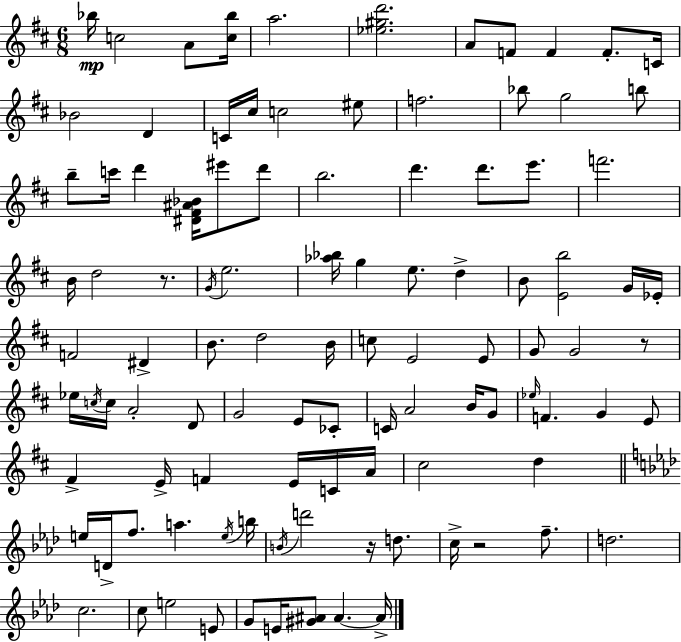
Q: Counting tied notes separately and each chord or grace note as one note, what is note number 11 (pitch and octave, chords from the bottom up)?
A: C4